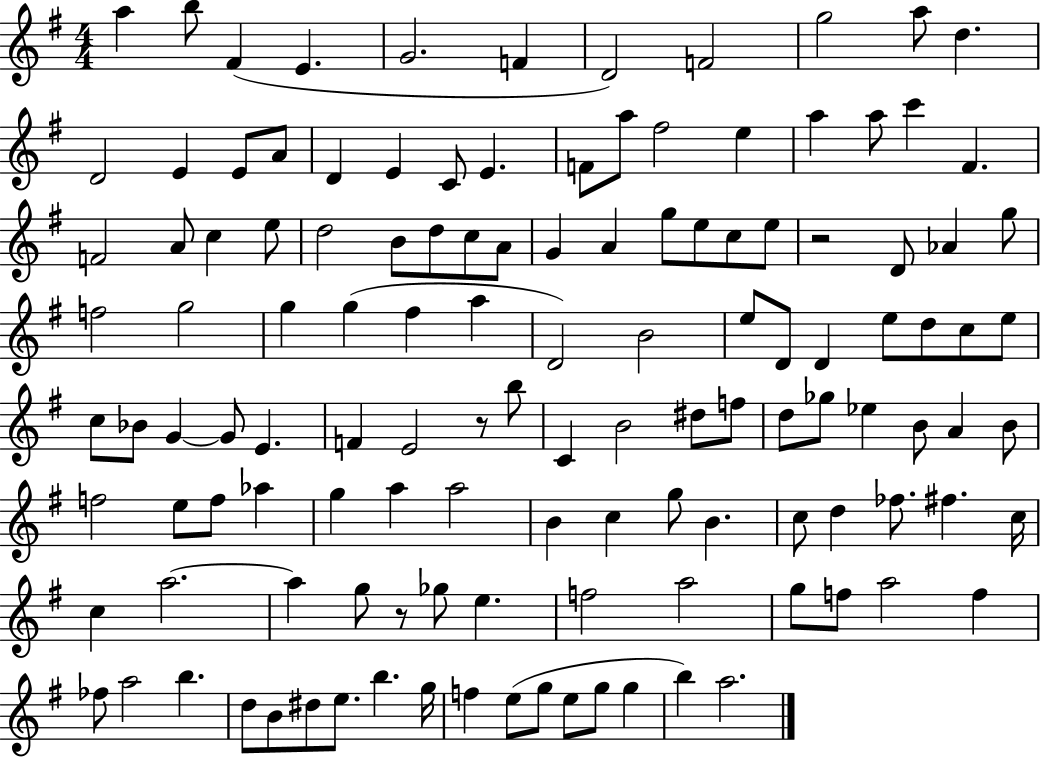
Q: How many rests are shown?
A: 3